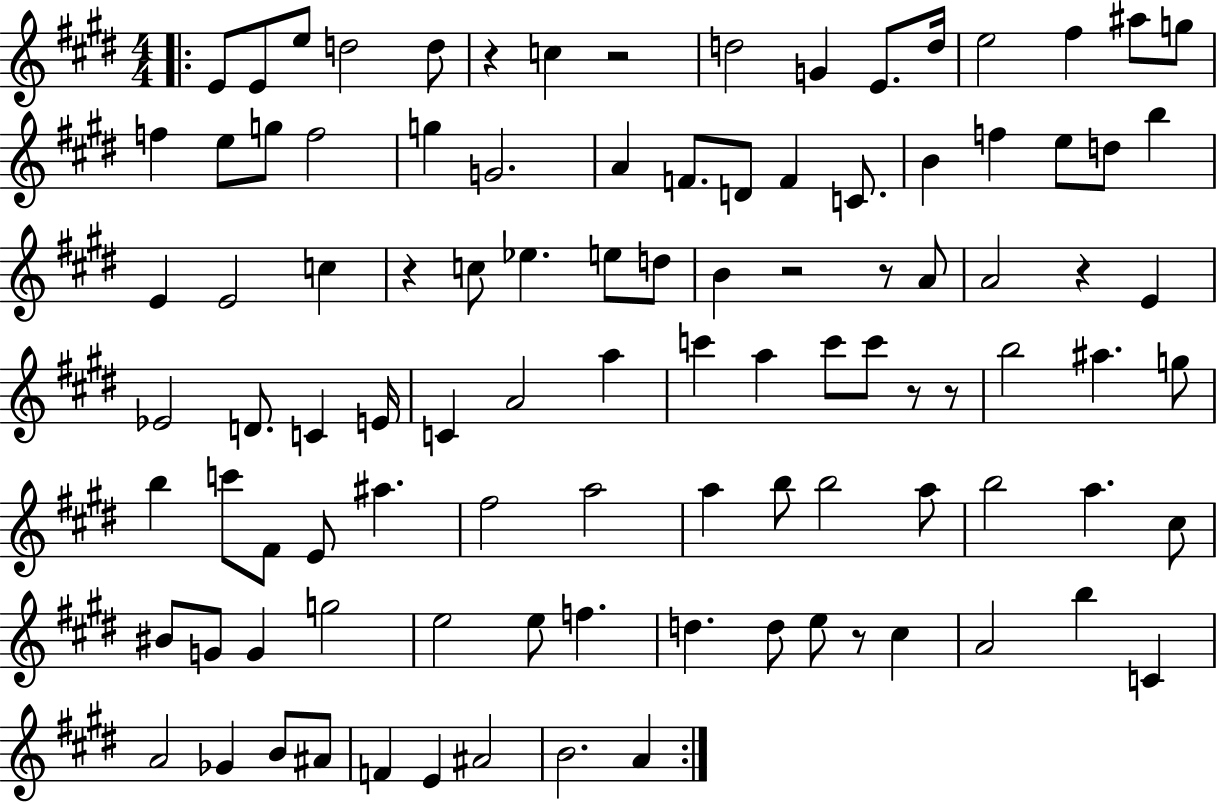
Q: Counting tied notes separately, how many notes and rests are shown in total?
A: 101